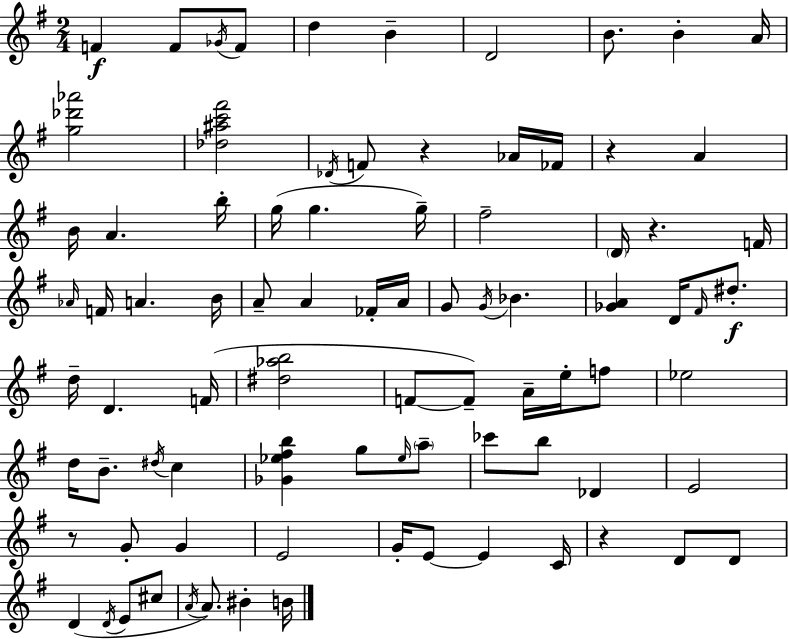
X:1
T:
M:2/4
L:1/8
K:Em
!f!=F2 =F {/_G/2} =F | d2 !tenuto!B2 | D4 | B3/2 .B2 A/2 |
[g_d'_a']4 | [_d^ac'f']4 | {/_D/2} =F z2 _A/2 _F/2 | z2 A2 |
B/2 A3 .b/2 | (g/2 g3 !tenuto!g/2) | !tenuto!f4 | D/2 z3 =F/2 |
{_A/2} =F/2 =A3 B/2 | !tenuto!A A2 ._F/2 A/2 | G {/G/2} _B3 | [_GA]2 D/2 {F/2} !f!.^d3/2 |
!tenuto!d/2 D3 (=F/2 | [^d_ab]4 | =F- !tenuto!=F) !tenuto!A/2 .e/2 =f | _e4 |
d/2 !tenuto!B3/2 {/^d/2} c2 | [_G_efb]2 =g {_e/2} !tenuto!a | _c' b _D2 | E4 |
z .G G2 | E4 | .G/2 E- E2 C/2 | z2 D D |
(D2 {/D/2} E ^c | {/A/2} A3/2) .^B2 =B/2 |]